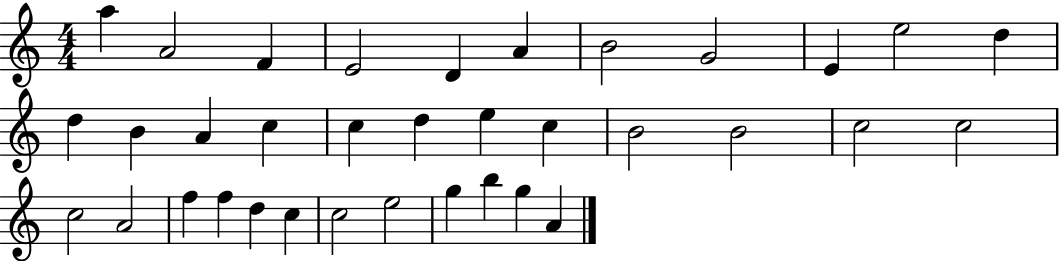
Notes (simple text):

A5/q A4/h F4/q E4/h D4/q A4/q B4/h G4/h E4/q E5/h D5/q D5/q B4/q A4/q C5/q C5/q D5/q E5/q C5/q B4/h B4/h C5/h C5/h C5/h A4/h F5/q F5/q D5/q C5/q C5/h E5/h G5/q B5/q G5/q A4/q